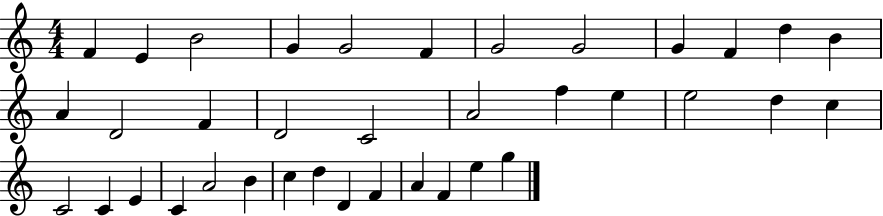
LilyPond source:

{
  \clef treble
  \numericTimeSignature
  \time 4/4
  \key c \major
  f'4 e'4 b'2 | g'4 g'2 f'4 | g'2 g'2 | g'4 f'4 d''4 b'4 | \break a'4 d'2 f'4 | d'2 c'2 | a'2 f''4 e''4 | e''2 d''4 c''4 | \break c'2 c'4 e'4 | c'4 a'2 b'4 | c''4 d''4 d'4 f'4 | a'4 f'4 e''4 g''4 | \break \bar "|."
}